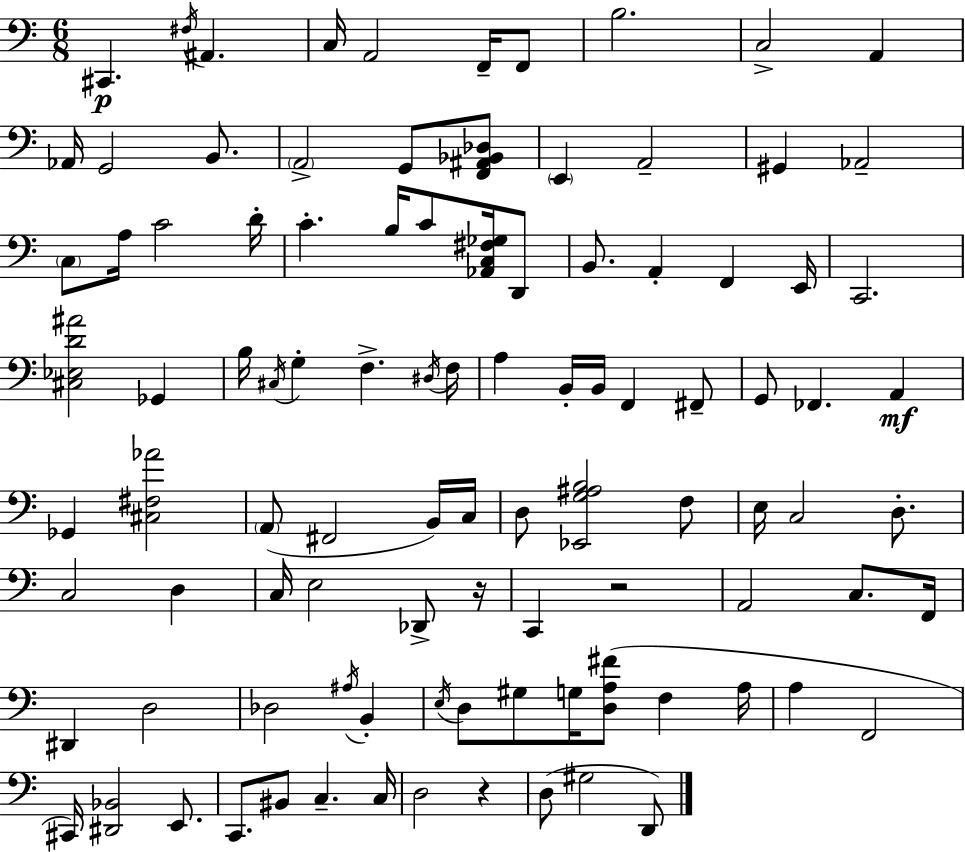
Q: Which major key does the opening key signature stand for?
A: C major